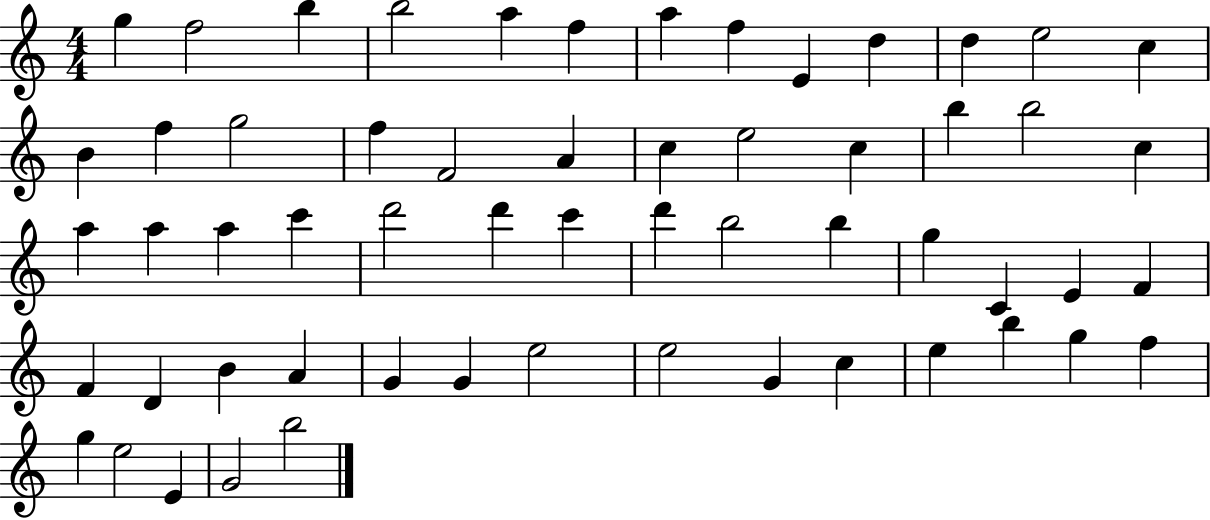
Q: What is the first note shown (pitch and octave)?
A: G5